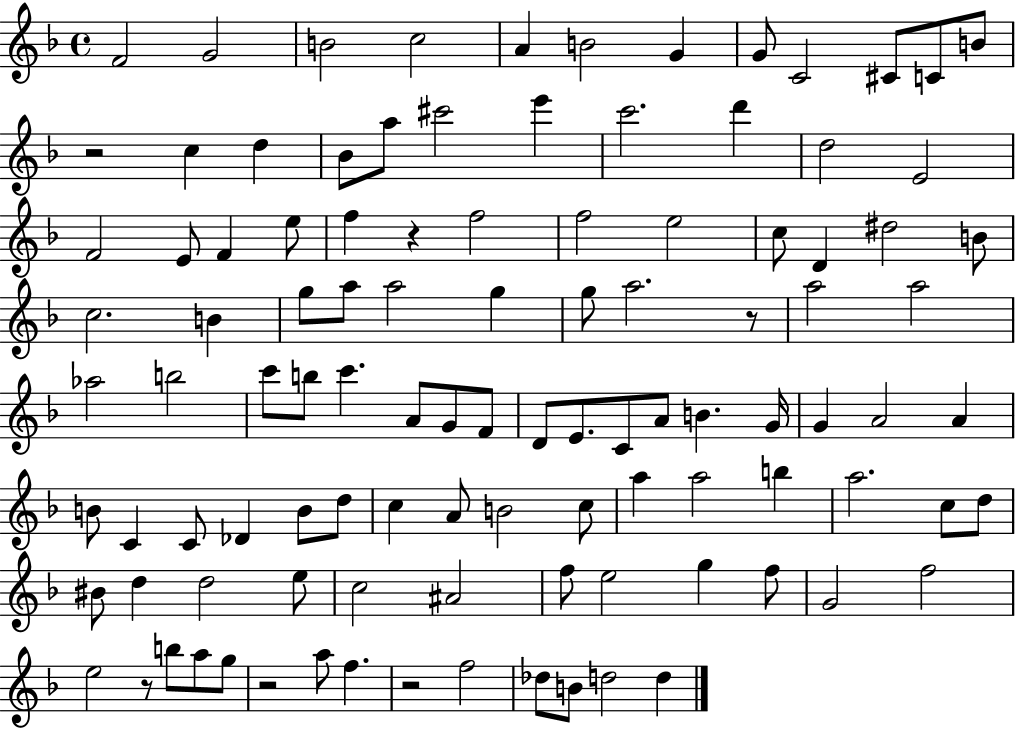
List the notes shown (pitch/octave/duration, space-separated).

F4/h G4/h B4/h C5/h A4/q B4/h G4/q G4/e C4/h C#4/e C4/e B4/e R/h C5/q D5/q Bb4/e A5/e C#6/h E6/q C6/h. D6/q D5/h E4/h F4/h E4/e F4/q E5/e F5/q R/q F5/h F5/h E5/h C5/e D4/q D#5/h B4/e C5/h. B4/q G5/e A5/e A5/h G5/q G5/e A5/h. R/e A5/h A5/h Ab5/h B5/h C6/e B5/e C6/q. A4/e G4/e F4/e D4/e E4/e. C4/e A4/e B4/q. G4/s G4/q A4/h A4/q B4/e C4/q C4/e Db4/q B4/e D5/e C5/q A4/e B4/h C5/e A5/q A5/h B5/q A5/h. C5/e D5/e B#4/e D5/q D5/h E5/e C5/h A#4/h F5/e E5/h G5/q F5/e G4/h F5/h E5/h R/e B5/e A5/e G5/e R/h A5/e F5/q. R/h F5/h Db5/e B4/e D5/h D5/q